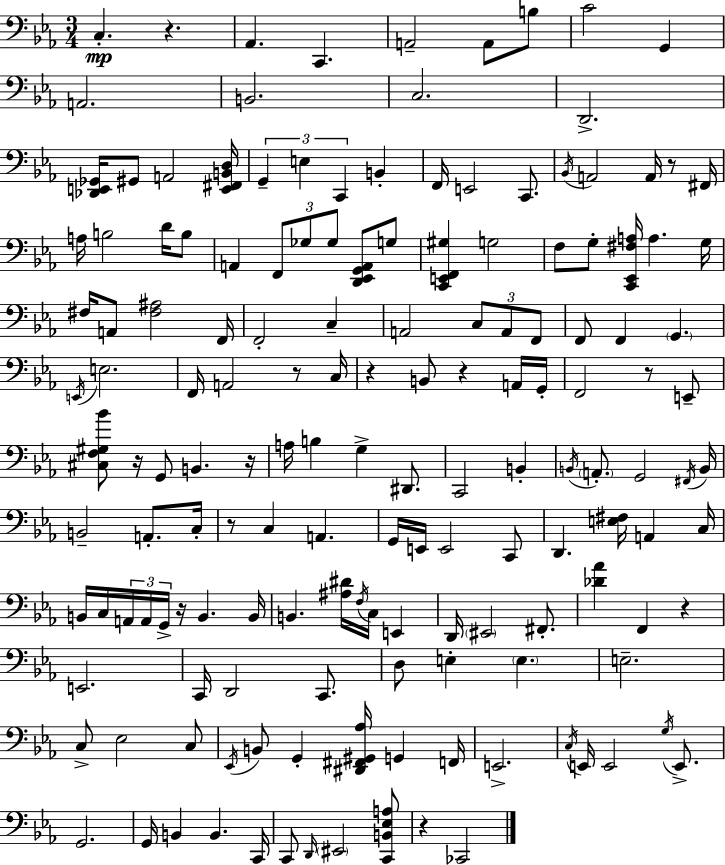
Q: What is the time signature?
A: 3/4